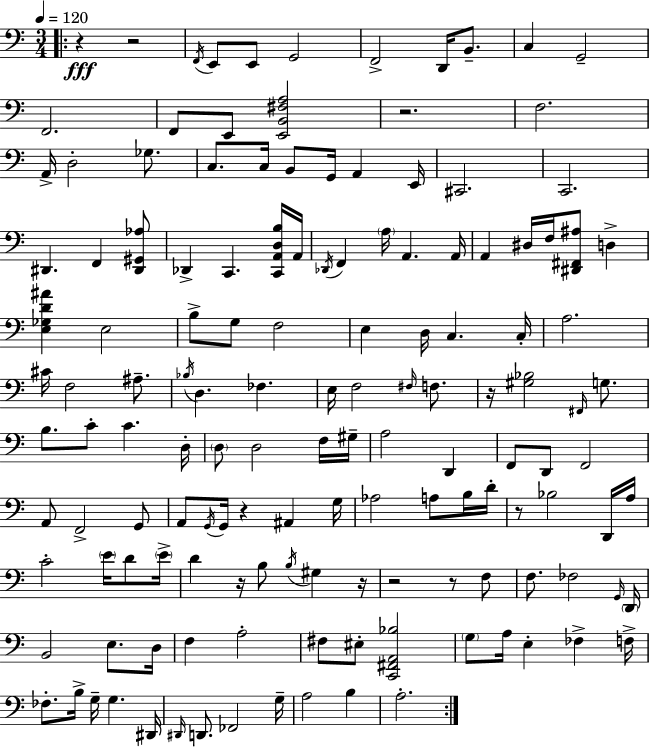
R/q R/h {F2/s} E2/e E2/e G2/h F2/h D2/s B2/e. C3/q G2/h F2/h. F2/e E2/e [E2,B2,F#3,A3]/h R/h. F3/h. A2/s D3/h Gb3/e. C3/e. C3/s B2/e G2/s A2/q E2/s C#2/h. C2/h. D#2/q. F2/q [D#2,G#2,Ab3]/e Db2/q C2/q. [C2,A2,D3,B3]/s A2/s {Db2/s} F2/q A3/s A2/q. A2/s A2/q D#3/s F3/s [D#2,F#2,A#3]/e D3/q [E3,Gb3,D4,A#4]/q E3/h B3/e G3/e F3/h E3/q D3/s C3/q. C3/s A3/h. C#4/s F3/h A#3/e. {Bb3/s} D3/q. Fb3/q. E3/s F3/h {F#3/s} F3/e. R/s [G#3,Bb3]/h {F#2/s} G3/e. B3/e. C4/e C4/q. D3/s D3/e D3/h F3/s G#3/s A3/h D2/q F2/e D2/e F2/h A2/e F2/h G2/e A2/e {G2/s} G2/s R/q A#2/q G3/s Ab3/h A3/e B3/s D4/s R/e Bb3/h D2/s A3/s C4/h E4/s D4/e E4/s D4/q R/s B3/e {B3/s} G#3/q R/s R/h R/e F3/e F3/e. Fb3/h {G2/s} D2/s B2/h E3/e. D3/s F3/q A3/h F#3/e E#3/e [C2,F#2,A2,Bb3]/h G3/e A3/s E3/q Fb3/q F3/s Fb3/e. B3/s G3/s G3/q. D#2/s {D#2/s} D2/e. Fb2/h G3/s A3/h B3/q A3/h.